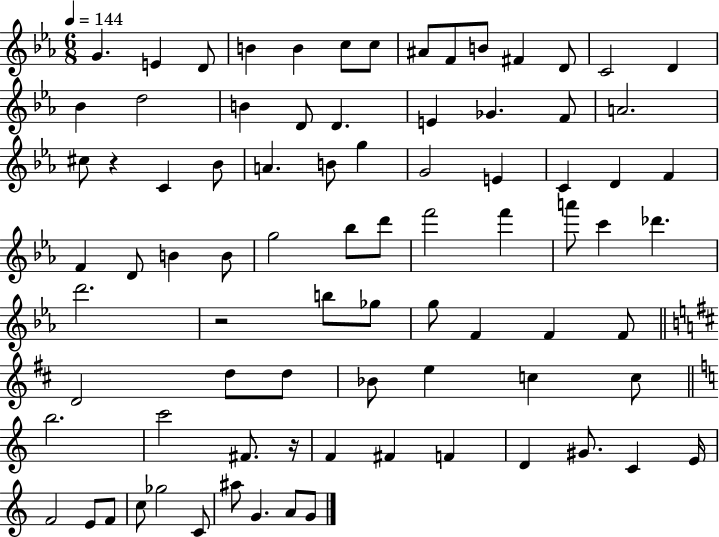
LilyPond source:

{
  \clef treble
  \numericTimeSignature
  \time 6/8
  \key ees \major
  \tempo 4 = 144
  g'4. e'4 d'8 | b'4 b'4 c''8 c''8 | ais'8 f'8 b'8 fis'4 d'8 | c'2 d'4 | \break bes'4 d''2 | b'4 d'8 d'4. | e'4 ges'4. f'8 | a'2. | \break cis''8 r4 c'4 bes'8 | a'4. b'8 g''4 | g'2 e'4 | c'4 d'4 f'4 | \break f'4 d'8 b'4 b'8 | g''2 bes''8 d'''8 | f'''2 f'''4 | a'''8 c'''4 des'''4. | \break d'''2. | r2 b''8 ges''8 | g''8 f'4 f'4 f'8 | \bar "||" \break \key d \major d'2 d''8 d''8 | bes'8 e''4 c''4 c''8 | \bar "||" \break \key c \major b''2. | c'''2 fis'8. r16 | f'4 fis'4 f'4 | d'4 gis'8. c'4 e'16 | \break f'2 e'8 f'8 | c''8 ges''2 c'8 | ais''8 g'4. a'8 g'8 | \bar "|."
}